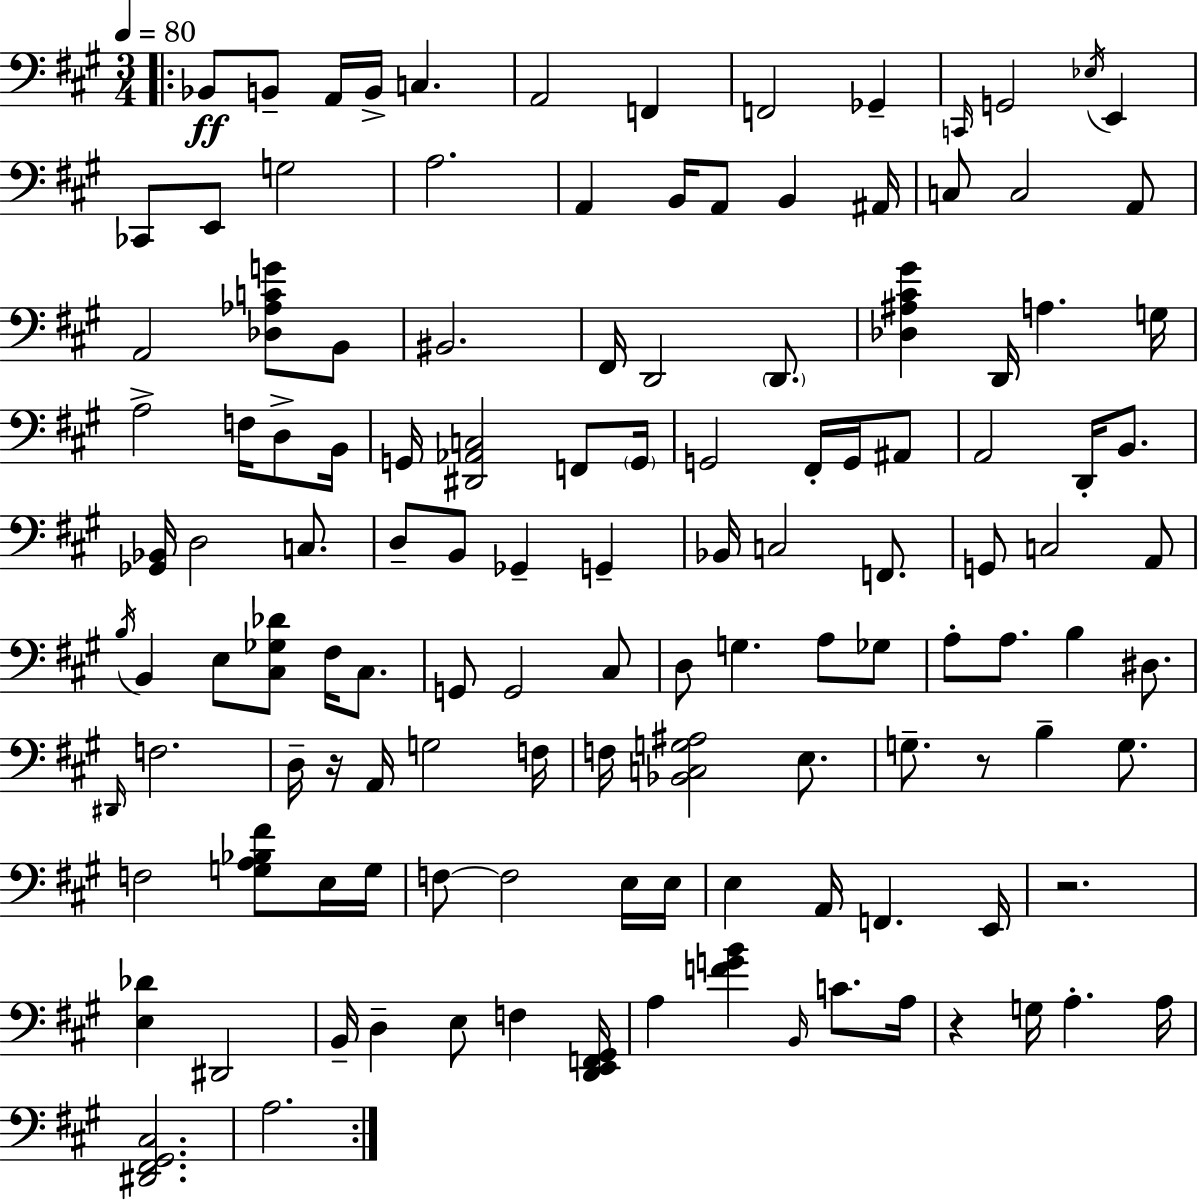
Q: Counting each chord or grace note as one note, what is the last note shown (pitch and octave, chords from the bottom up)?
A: A3